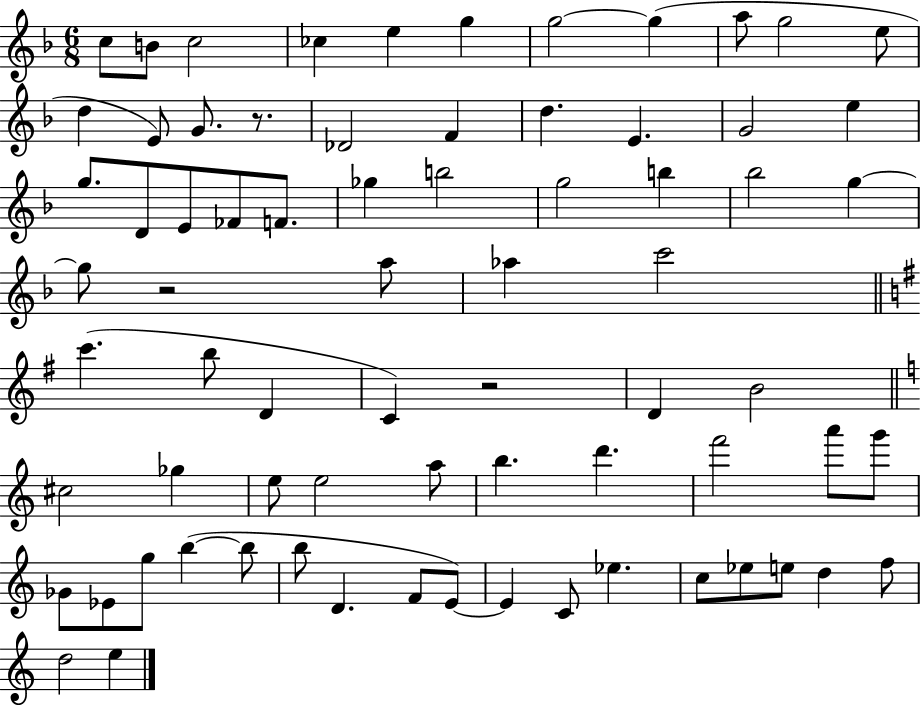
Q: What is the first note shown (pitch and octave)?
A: C5